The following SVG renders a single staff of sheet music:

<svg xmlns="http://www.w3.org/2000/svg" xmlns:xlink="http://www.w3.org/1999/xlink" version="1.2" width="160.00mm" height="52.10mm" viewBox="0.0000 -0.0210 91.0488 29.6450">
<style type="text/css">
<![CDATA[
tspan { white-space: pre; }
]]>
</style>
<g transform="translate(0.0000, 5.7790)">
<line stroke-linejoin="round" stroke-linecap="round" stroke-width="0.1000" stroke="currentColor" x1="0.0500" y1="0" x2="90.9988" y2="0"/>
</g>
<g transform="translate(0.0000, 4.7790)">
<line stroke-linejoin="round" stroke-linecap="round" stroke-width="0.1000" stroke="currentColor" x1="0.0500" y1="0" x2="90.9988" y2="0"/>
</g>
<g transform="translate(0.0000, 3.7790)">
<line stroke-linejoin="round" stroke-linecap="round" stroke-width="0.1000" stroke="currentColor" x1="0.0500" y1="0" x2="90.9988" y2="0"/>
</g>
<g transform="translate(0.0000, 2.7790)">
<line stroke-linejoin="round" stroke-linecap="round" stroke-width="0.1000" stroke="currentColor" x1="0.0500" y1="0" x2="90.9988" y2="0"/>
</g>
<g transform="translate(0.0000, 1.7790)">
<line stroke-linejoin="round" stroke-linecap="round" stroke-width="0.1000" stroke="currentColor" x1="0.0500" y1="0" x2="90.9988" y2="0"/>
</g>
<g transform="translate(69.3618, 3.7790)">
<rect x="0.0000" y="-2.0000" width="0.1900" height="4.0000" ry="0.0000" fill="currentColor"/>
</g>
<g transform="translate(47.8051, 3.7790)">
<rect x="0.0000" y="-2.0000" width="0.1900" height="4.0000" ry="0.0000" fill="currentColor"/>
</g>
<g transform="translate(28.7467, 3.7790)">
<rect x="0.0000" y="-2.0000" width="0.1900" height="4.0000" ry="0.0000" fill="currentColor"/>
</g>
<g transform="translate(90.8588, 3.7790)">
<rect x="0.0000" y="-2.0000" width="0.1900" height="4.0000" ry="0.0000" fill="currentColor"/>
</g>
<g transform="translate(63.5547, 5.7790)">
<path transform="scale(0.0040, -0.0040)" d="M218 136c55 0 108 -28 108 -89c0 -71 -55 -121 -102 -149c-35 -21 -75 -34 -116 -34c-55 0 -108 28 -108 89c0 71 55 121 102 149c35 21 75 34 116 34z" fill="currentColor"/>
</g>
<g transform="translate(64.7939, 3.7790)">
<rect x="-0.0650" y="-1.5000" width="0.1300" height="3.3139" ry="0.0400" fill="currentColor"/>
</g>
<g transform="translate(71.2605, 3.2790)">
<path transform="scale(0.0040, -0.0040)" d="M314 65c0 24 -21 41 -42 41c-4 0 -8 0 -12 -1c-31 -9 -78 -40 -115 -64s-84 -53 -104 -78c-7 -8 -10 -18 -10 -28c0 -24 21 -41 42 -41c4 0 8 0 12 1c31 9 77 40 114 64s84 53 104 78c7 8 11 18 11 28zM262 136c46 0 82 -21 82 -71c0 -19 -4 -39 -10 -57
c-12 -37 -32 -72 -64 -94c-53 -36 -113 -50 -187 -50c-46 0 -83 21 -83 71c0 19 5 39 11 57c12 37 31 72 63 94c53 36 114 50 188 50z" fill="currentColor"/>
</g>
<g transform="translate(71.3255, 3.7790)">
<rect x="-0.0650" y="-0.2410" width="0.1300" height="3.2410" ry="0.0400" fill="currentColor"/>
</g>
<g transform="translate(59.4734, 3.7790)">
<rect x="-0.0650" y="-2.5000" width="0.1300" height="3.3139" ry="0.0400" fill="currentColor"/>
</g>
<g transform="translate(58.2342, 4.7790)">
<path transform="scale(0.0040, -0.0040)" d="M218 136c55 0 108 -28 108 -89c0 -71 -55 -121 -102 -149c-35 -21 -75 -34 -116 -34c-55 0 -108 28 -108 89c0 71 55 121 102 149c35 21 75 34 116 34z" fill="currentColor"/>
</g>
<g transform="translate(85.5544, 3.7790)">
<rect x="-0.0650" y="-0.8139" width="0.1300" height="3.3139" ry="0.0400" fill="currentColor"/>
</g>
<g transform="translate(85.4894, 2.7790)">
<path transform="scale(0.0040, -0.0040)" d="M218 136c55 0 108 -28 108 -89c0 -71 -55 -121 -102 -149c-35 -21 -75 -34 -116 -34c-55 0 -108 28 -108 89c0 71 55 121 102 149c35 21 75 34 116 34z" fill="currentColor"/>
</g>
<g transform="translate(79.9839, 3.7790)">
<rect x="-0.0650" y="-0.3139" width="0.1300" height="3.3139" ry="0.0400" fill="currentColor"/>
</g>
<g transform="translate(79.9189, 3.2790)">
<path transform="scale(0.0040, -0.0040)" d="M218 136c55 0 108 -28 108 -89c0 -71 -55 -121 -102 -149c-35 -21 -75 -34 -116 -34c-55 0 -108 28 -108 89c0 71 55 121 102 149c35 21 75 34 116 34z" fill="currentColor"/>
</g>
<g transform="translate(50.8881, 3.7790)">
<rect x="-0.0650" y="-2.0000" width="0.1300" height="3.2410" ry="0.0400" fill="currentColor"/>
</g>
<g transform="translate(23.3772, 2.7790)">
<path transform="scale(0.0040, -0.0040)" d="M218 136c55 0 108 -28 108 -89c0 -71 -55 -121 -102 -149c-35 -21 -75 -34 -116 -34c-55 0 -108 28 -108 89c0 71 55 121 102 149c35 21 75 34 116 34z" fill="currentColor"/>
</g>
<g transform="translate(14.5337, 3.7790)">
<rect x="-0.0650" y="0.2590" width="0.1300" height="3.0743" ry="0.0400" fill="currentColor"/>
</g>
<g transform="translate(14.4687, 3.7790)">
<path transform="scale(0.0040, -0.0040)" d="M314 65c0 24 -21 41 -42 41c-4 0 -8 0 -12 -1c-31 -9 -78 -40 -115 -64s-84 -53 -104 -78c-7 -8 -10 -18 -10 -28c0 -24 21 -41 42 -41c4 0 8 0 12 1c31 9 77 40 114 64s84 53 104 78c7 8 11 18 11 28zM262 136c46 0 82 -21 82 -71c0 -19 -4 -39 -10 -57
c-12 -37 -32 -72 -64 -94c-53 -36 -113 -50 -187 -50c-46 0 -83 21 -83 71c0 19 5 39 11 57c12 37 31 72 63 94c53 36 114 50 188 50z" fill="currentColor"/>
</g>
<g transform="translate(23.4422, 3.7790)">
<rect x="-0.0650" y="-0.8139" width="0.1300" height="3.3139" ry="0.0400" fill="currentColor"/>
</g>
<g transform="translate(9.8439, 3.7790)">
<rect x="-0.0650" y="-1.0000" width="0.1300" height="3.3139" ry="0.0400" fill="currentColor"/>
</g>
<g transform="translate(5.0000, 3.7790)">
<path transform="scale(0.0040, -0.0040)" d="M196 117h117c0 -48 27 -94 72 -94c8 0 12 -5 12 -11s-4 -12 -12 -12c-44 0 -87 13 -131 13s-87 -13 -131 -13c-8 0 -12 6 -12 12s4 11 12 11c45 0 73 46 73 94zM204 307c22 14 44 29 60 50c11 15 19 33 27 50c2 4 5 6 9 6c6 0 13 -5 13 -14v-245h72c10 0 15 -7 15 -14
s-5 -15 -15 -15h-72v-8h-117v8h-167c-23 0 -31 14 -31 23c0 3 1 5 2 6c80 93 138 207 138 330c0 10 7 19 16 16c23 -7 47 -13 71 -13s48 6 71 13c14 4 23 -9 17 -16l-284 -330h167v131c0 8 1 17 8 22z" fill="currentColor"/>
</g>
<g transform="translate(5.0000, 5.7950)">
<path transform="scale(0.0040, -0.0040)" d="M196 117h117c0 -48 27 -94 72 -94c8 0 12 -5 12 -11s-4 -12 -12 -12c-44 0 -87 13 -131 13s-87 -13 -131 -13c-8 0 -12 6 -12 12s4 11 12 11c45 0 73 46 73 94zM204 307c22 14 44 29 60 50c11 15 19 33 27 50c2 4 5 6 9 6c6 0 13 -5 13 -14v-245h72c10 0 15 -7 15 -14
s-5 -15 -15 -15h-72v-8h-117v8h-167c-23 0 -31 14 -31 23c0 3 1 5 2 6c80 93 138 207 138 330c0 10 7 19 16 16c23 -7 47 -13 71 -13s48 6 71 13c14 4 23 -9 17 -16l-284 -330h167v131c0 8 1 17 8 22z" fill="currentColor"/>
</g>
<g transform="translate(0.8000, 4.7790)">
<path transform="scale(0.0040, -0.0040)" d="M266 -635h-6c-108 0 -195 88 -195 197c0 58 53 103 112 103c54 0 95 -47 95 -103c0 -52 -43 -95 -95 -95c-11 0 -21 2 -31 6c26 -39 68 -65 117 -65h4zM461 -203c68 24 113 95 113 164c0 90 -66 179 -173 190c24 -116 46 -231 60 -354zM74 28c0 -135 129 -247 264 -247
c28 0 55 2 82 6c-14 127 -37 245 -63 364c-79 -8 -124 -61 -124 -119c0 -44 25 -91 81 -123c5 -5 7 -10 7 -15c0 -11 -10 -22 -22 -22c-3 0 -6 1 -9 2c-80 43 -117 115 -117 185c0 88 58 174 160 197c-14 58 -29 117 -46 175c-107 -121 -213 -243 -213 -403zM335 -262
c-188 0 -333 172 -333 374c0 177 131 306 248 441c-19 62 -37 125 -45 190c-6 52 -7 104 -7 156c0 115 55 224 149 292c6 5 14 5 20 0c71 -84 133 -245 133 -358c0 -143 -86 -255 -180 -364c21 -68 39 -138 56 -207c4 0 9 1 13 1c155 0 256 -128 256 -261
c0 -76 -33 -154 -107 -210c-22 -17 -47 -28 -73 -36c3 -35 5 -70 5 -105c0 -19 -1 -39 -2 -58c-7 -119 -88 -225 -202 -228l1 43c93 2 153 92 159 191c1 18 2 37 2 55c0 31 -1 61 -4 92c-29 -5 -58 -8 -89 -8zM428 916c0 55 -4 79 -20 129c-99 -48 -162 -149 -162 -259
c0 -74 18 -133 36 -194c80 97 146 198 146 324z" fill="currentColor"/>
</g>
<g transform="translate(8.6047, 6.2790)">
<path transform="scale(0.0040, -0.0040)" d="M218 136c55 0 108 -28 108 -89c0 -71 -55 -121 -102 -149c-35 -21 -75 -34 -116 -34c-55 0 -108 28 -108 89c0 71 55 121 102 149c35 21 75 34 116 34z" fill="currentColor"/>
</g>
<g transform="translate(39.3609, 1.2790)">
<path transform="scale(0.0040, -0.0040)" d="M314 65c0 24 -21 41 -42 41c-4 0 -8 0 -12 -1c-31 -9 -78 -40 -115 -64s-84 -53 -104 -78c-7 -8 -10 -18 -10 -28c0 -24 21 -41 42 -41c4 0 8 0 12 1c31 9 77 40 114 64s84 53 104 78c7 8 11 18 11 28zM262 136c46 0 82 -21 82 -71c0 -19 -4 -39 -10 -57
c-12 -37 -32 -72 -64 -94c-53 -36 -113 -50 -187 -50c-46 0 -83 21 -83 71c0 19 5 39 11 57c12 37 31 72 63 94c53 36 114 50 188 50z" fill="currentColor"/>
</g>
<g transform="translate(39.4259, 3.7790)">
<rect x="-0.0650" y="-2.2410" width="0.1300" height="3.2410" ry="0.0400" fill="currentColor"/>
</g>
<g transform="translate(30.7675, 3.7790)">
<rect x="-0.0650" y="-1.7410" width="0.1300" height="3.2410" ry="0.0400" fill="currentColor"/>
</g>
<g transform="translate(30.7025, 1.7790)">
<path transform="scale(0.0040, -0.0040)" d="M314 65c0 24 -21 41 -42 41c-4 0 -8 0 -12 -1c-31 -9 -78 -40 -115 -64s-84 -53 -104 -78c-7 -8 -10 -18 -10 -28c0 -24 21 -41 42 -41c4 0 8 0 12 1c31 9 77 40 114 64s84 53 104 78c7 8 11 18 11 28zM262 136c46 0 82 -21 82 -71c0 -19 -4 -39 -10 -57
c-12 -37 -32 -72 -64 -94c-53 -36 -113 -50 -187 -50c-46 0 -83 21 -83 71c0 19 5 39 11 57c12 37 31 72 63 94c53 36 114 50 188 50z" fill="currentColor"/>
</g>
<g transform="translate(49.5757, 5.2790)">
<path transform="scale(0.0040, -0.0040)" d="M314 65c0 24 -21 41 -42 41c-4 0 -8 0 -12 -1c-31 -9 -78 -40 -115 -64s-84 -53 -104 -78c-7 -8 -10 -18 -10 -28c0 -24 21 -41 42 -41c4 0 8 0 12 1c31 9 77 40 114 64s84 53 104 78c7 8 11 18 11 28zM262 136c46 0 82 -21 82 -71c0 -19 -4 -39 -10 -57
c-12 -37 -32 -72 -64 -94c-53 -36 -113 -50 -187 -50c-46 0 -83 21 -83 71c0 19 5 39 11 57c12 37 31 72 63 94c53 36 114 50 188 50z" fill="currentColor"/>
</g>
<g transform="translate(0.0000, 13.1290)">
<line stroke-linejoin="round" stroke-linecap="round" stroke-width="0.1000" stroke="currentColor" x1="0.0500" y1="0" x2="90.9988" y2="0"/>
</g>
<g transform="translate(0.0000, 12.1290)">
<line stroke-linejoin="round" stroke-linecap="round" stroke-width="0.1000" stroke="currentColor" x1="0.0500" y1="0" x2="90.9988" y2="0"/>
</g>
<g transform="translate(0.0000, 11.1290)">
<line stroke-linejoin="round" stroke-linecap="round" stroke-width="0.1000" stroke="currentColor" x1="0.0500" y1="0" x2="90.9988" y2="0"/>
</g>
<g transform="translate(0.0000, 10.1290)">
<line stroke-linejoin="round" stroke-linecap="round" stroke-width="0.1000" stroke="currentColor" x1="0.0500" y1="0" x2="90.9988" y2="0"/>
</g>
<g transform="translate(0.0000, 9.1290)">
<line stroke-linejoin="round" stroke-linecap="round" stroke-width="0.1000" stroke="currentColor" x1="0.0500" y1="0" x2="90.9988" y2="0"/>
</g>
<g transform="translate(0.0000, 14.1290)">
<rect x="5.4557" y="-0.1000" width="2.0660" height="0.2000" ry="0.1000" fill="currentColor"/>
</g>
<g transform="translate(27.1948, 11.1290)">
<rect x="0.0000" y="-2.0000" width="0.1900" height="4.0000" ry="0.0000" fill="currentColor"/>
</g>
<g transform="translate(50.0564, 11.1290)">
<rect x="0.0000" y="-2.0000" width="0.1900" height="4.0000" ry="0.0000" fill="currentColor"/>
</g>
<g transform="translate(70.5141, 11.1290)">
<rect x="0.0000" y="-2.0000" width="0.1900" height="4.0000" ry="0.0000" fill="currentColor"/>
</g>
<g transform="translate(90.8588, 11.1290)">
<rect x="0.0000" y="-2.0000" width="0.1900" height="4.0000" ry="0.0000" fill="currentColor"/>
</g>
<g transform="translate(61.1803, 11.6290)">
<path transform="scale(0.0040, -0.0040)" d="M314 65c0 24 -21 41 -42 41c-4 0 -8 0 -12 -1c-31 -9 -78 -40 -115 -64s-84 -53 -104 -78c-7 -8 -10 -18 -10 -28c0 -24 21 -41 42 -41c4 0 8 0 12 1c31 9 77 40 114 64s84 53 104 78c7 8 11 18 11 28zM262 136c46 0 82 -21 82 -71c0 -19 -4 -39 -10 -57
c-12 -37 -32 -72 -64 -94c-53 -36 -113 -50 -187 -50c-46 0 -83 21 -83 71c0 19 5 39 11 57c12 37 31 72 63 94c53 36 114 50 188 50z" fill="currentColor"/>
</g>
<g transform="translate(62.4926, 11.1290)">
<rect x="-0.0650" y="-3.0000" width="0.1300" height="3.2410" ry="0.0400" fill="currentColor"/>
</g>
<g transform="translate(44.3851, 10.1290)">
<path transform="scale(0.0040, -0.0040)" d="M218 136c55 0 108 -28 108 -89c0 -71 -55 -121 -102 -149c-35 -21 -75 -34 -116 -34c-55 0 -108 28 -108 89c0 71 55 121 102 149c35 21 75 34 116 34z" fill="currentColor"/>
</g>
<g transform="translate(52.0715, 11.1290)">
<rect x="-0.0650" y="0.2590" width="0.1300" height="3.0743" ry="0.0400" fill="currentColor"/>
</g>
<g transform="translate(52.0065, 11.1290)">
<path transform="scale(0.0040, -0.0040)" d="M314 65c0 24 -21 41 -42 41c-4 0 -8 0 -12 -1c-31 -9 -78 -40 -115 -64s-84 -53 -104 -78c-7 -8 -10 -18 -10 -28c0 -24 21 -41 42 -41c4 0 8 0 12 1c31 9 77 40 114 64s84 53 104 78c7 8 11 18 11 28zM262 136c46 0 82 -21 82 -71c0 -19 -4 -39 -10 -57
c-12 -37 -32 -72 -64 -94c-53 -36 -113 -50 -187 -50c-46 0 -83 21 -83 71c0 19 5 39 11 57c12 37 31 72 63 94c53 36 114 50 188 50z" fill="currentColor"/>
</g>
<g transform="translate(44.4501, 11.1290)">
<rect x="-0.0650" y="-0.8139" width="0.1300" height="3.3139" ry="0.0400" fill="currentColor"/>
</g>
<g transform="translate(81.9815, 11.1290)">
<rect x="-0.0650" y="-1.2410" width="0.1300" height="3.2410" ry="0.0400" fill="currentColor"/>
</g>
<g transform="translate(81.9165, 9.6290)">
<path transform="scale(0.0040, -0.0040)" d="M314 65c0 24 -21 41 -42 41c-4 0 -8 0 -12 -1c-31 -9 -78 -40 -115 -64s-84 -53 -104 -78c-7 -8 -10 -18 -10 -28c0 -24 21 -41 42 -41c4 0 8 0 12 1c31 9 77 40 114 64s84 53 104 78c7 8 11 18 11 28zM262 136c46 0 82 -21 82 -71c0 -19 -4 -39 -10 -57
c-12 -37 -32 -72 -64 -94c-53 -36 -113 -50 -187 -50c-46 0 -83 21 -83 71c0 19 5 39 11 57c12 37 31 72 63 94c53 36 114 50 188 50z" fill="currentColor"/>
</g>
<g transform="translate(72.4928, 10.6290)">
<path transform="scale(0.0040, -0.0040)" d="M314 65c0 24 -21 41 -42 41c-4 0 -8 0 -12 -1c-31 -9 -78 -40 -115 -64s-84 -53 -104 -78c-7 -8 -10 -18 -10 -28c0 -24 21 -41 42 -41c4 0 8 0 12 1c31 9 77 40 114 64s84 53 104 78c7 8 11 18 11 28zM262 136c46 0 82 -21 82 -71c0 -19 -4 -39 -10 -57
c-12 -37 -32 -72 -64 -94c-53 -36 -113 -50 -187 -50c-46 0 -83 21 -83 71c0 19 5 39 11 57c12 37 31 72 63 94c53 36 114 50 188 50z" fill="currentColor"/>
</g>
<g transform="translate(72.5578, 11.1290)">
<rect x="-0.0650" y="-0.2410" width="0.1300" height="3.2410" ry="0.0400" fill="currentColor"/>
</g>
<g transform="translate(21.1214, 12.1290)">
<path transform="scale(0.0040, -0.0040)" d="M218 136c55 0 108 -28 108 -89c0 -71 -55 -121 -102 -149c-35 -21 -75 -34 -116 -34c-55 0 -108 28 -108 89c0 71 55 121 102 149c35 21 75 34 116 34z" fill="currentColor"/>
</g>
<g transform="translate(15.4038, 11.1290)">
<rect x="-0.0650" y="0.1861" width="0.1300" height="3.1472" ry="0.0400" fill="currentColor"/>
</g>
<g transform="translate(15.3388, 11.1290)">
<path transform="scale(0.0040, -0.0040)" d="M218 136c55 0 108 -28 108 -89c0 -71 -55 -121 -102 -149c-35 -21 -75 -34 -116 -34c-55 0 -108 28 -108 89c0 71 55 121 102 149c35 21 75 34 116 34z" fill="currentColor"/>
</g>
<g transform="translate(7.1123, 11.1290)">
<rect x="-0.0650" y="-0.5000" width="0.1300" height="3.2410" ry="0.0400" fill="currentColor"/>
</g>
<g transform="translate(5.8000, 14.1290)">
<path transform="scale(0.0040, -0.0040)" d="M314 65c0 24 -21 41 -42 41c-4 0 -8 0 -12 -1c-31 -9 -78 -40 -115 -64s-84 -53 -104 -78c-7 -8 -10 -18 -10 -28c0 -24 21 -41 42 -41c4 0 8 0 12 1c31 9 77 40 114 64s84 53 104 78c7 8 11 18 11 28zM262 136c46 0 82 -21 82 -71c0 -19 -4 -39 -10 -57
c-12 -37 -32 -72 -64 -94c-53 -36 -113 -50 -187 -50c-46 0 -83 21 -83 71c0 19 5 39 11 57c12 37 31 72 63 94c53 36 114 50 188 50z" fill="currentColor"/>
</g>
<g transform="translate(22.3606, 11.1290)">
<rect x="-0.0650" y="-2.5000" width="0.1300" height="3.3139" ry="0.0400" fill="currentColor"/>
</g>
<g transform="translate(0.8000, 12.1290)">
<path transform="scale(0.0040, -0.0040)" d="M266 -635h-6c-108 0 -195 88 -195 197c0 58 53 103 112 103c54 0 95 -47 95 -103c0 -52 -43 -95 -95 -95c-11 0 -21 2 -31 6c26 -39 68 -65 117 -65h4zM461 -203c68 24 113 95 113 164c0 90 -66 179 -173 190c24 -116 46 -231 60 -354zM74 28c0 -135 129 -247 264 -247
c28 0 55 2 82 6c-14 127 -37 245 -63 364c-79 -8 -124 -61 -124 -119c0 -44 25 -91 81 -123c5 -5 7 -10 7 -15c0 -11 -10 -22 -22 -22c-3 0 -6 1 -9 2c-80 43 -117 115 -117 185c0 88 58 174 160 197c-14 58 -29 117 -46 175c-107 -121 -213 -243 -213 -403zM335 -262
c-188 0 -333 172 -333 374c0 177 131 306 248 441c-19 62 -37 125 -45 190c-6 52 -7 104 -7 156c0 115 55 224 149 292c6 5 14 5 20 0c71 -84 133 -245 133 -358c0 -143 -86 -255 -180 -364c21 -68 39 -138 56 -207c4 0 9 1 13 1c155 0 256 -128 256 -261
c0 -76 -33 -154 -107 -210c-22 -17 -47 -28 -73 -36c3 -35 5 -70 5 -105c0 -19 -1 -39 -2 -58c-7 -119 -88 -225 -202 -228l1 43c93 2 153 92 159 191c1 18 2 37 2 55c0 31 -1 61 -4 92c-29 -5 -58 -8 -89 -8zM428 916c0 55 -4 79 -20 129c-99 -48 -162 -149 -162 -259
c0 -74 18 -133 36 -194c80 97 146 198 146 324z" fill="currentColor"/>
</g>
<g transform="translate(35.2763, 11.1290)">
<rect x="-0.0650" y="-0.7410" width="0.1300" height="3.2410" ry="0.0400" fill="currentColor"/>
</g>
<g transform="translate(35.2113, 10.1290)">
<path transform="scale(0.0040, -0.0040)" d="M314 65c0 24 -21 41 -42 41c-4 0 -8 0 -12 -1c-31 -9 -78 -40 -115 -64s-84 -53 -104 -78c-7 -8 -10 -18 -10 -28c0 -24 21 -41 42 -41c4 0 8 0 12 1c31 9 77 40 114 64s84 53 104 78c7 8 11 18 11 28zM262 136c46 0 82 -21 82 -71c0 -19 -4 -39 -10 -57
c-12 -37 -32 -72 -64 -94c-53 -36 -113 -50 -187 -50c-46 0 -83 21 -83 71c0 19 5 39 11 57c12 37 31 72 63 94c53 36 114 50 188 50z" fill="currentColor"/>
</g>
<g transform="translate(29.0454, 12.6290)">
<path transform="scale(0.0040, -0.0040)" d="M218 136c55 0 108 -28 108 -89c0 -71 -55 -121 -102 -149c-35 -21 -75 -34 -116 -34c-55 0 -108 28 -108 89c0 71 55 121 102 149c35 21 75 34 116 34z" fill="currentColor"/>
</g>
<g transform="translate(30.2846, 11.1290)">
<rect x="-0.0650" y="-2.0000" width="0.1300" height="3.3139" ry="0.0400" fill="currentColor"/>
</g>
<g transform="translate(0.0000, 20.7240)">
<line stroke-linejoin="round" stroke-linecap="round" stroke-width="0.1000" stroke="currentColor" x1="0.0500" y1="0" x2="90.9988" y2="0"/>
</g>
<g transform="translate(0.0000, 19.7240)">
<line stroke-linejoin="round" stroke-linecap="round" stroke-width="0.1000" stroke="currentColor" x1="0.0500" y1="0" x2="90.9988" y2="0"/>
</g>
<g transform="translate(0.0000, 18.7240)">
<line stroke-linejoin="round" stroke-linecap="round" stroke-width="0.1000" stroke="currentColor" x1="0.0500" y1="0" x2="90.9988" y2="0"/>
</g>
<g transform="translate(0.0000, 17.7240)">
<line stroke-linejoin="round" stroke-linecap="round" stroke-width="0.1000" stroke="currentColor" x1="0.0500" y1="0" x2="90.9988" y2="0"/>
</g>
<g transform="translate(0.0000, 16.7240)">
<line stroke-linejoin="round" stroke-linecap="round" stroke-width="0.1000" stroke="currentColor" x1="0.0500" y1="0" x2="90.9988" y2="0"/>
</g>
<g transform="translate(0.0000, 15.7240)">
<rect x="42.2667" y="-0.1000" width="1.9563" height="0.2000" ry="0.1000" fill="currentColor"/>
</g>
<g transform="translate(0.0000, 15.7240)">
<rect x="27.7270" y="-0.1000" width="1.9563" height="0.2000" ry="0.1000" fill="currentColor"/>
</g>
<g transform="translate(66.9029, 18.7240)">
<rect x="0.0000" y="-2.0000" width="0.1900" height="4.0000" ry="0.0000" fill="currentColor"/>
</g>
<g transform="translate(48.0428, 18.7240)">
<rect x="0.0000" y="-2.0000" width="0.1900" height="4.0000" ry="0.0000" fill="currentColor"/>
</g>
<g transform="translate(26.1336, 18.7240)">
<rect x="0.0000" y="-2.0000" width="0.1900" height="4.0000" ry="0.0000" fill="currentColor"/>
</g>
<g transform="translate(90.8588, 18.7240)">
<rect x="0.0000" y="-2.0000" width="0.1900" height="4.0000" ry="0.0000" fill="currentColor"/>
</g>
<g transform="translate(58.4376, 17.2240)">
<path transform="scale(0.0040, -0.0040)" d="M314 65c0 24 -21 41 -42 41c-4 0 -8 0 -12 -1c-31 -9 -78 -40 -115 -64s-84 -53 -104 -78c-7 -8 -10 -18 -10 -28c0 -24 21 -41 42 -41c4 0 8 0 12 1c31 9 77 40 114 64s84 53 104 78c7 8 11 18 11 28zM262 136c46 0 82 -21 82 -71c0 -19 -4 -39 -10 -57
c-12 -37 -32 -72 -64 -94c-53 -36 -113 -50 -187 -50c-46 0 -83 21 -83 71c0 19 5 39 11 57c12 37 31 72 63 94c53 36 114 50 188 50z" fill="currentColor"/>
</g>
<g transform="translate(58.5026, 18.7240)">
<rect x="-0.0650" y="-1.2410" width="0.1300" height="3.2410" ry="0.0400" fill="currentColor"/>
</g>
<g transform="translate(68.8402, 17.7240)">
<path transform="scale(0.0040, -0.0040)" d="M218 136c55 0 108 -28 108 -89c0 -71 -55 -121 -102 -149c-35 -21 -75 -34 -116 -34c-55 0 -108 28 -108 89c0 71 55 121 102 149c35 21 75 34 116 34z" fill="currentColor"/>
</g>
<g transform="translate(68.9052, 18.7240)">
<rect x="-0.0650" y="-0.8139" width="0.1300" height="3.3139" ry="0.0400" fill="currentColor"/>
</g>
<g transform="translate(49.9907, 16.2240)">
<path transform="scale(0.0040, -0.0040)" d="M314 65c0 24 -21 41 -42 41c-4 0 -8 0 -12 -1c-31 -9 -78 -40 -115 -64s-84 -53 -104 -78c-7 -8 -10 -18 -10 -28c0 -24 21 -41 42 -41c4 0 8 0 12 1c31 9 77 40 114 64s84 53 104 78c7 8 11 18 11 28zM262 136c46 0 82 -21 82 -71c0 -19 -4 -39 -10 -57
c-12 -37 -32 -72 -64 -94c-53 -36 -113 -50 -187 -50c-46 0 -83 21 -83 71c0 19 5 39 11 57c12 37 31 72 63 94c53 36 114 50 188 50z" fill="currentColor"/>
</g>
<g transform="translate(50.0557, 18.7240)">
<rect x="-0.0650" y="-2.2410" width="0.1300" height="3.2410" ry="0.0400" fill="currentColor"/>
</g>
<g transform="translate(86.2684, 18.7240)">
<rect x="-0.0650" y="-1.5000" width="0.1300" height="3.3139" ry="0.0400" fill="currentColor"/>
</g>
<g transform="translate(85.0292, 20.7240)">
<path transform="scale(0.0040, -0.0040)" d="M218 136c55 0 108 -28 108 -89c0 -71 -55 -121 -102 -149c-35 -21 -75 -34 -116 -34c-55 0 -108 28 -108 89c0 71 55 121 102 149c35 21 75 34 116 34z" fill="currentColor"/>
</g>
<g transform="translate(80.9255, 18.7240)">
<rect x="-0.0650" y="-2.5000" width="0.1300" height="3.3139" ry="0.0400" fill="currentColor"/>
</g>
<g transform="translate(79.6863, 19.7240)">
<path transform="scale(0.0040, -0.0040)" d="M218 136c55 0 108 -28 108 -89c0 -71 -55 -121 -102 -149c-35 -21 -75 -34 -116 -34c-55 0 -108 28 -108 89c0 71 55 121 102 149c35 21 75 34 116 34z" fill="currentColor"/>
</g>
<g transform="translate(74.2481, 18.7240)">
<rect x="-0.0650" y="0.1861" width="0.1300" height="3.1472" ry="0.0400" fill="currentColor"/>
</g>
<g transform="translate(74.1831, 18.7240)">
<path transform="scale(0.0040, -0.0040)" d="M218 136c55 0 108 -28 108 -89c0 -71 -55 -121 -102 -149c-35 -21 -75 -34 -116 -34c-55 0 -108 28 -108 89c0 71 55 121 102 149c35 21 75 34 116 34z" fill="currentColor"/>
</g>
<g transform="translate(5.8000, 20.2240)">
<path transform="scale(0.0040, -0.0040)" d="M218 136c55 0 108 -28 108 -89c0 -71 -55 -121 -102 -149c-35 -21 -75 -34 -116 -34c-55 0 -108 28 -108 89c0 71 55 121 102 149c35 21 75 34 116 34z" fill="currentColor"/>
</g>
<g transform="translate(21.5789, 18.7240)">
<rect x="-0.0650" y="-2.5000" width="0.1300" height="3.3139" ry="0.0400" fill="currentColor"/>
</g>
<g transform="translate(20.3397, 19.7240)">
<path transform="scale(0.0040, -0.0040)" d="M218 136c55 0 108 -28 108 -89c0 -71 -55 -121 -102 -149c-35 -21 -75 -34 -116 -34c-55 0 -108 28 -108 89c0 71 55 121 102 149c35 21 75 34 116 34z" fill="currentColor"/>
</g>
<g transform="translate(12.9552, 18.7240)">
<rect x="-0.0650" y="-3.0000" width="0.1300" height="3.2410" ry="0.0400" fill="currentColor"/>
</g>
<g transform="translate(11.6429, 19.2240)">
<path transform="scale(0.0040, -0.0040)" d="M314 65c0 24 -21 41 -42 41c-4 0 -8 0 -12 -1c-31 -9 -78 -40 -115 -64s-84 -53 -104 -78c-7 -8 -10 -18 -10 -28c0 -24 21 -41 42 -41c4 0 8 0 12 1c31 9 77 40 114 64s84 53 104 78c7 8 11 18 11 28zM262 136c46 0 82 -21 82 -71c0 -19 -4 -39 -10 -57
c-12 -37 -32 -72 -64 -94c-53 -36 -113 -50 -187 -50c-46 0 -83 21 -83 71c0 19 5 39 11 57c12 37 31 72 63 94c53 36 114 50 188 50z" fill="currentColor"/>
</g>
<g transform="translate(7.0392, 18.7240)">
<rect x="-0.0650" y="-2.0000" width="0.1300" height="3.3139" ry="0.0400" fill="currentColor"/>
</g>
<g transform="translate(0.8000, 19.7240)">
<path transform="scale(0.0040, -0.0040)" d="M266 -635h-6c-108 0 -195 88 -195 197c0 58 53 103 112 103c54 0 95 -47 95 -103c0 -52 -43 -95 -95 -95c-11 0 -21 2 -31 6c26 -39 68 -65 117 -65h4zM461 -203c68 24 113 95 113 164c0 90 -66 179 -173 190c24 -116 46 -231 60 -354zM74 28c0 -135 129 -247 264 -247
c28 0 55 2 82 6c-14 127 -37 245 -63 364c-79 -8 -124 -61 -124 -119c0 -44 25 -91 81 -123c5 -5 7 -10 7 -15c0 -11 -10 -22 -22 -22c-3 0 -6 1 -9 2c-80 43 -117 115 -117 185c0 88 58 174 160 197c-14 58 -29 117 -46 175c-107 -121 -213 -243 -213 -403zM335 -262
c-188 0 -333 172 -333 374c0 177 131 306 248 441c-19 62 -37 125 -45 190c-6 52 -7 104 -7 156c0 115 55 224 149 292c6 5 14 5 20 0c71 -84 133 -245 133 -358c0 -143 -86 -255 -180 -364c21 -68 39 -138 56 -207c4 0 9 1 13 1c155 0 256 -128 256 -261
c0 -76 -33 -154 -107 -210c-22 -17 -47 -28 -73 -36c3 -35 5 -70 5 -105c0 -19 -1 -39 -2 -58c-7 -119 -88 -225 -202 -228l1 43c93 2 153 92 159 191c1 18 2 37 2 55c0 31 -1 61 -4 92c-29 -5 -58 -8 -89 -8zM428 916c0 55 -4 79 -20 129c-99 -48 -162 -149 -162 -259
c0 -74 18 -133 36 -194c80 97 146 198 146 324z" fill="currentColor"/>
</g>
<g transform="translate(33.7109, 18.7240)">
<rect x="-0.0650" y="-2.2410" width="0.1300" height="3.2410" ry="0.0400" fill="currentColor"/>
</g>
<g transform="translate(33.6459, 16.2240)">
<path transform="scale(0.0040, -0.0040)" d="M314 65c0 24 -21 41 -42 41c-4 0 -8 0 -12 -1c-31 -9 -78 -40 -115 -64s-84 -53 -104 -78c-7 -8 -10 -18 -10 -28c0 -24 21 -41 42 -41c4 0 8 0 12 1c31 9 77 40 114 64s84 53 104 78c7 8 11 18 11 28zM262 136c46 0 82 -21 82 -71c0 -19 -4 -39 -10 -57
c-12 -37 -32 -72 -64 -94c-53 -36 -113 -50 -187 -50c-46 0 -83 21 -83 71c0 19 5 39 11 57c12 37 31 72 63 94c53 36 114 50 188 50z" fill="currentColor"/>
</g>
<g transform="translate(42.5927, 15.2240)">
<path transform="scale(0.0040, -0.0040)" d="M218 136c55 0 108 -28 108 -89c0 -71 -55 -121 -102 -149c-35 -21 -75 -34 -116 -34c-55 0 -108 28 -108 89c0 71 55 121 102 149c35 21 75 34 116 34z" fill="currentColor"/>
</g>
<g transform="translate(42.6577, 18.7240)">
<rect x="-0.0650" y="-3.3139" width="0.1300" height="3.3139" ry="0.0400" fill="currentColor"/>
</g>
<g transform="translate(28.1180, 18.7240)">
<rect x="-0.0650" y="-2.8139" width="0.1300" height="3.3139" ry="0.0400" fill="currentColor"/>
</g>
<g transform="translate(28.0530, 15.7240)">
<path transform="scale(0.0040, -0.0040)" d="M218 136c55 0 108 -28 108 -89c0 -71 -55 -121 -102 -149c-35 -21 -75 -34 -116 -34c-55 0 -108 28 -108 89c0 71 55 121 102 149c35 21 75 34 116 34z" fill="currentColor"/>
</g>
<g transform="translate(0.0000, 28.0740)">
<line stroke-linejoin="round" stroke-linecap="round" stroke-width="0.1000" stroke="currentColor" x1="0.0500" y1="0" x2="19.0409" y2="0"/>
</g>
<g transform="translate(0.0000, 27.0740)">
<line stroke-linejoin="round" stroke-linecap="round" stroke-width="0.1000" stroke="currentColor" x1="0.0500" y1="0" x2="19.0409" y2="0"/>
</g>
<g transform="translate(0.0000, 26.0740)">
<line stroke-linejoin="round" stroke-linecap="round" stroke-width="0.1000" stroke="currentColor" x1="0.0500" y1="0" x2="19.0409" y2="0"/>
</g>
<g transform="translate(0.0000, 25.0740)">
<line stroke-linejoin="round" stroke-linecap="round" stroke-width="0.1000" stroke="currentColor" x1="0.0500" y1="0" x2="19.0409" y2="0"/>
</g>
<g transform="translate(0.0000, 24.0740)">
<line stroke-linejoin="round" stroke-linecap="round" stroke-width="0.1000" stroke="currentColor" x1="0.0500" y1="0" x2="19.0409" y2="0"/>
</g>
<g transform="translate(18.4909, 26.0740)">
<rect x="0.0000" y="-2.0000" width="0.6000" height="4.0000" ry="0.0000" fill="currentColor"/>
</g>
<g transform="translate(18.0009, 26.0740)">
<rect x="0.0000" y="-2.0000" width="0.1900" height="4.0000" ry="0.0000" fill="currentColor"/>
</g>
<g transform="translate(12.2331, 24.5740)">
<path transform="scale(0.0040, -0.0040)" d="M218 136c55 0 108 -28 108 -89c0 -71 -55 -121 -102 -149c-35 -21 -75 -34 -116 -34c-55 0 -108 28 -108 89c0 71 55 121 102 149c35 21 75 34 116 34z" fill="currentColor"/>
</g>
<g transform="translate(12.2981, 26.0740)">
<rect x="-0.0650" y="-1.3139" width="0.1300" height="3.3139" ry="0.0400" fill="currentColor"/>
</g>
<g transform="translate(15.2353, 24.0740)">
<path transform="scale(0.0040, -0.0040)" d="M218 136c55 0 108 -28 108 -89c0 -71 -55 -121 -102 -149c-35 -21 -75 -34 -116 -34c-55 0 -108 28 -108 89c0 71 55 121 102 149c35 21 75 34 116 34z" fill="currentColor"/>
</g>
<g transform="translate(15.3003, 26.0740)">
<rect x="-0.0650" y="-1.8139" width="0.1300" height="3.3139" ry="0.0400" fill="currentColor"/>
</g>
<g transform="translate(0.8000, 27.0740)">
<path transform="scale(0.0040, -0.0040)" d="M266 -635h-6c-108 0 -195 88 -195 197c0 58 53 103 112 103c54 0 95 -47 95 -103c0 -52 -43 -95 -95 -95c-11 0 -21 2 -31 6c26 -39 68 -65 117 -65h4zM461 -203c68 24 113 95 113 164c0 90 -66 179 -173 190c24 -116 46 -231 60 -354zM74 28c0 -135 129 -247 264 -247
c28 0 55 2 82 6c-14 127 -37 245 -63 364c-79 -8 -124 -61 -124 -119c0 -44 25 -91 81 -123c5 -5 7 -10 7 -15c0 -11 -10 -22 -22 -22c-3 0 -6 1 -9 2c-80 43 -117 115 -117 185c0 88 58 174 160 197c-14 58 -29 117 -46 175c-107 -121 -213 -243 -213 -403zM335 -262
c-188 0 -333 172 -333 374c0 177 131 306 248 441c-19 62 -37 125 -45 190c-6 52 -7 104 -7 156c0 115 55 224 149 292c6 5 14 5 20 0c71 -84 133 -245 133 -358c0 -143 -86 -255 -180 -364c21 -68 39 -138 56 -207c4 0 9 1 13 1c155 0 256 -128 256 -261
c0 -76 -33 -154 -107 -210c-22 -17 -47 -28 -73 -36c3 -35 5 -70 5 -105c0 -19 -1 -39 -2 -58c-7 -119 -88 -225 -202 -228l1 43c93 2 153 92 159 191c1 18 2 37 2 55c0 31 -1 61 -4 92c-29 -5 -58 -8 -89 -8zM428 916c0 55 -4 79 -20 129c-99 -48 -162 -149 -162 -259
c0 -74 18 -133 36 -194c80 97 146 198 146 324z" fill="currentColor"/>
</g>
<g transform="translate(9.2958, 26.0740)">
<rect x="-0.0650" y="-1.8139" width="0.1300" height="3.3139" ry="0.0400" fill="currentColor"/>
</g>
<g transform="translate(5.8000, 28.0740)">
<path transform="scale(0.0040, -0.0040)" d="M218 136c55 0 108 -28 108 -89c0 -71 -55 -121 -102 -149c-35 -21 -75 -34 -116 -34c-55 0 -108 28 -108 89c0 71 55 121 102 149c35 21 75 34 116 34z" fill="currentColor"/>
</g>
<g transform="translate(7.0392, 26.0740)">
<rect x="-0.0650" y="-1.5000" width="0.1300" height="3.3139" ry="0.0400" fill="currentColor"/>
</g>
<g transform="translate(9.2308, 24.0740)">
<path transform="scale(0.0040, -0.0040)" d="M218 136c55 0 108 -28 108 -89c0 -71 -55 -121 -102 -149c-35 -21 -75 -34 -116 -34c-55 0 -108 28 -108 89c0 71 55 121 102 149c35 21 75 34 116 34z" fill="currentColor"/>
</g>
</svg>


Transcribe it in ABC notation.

X:1
T:
M:4/4
L:1/8
K:C
D2 B4 d2 | f4 g4 | F4 G2 E2 | c4 c2 d2 |
C4 B2 G2 | F2 d4 d2 | B4 A4 | c4 e4 |
F2 A4 G2 | a2 g4 b2 | g4 e4 | d2 B2 G2 E2 |
E2 f2 e2 f2 |]